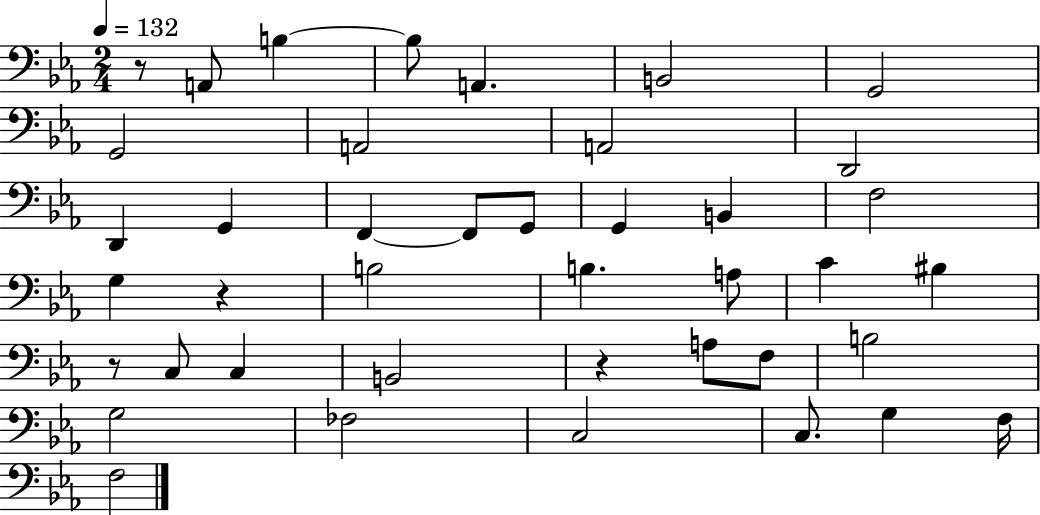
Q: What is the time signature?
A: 2/4